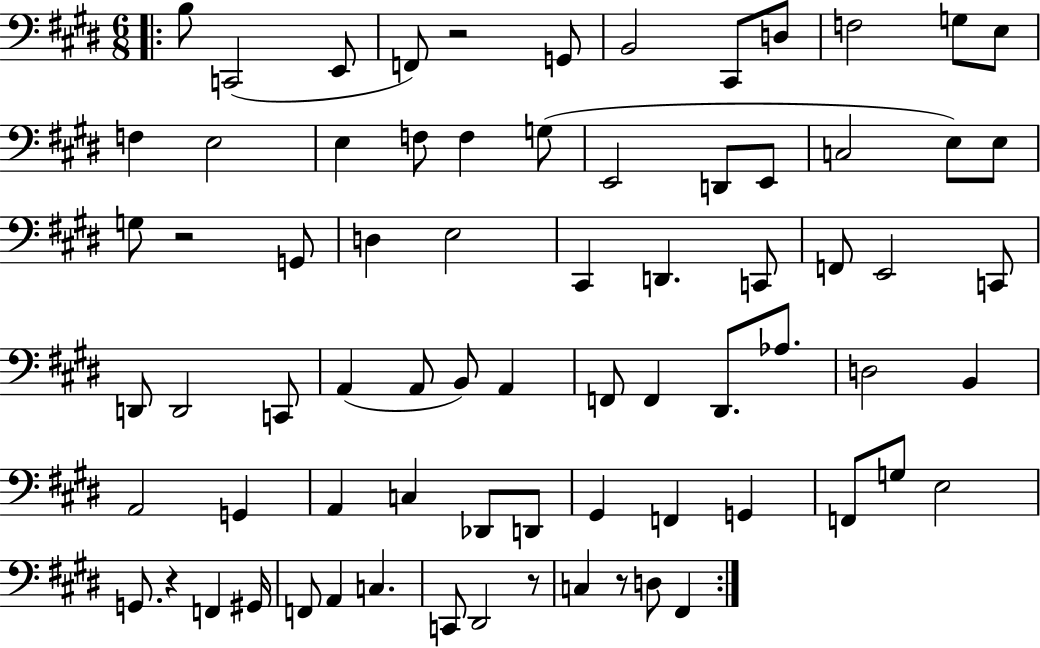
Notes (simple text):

B3/e C2/h E2/e F2/e R/h G2/e B2/h C#2/e D3/e F3/h G3/e E3/e F3/q E3/h E3/q F3/e F3/q G3/e E2/h D2/e E2/e C3/h E3/e E3/e G3/e R/h G2/e D3/q E3/h C#2/q D2/q. C2/e F2/e E2/h C2/e D2/e D2/h C2/e A2/q A2/e B2/e A2/q F2/e F2/q D#2/e. Ab3/e. D3/h B2/q A2/h G2/q A2/q C3/q Db2/e D2/e G#2/q F2/q G2/q F2/e G3/e E3/h G2/e. R/q F2/q G#2/s F2/e A2/q C3/q. C2/e D#2/h R/e C3/q R/e D3/e F#2/q